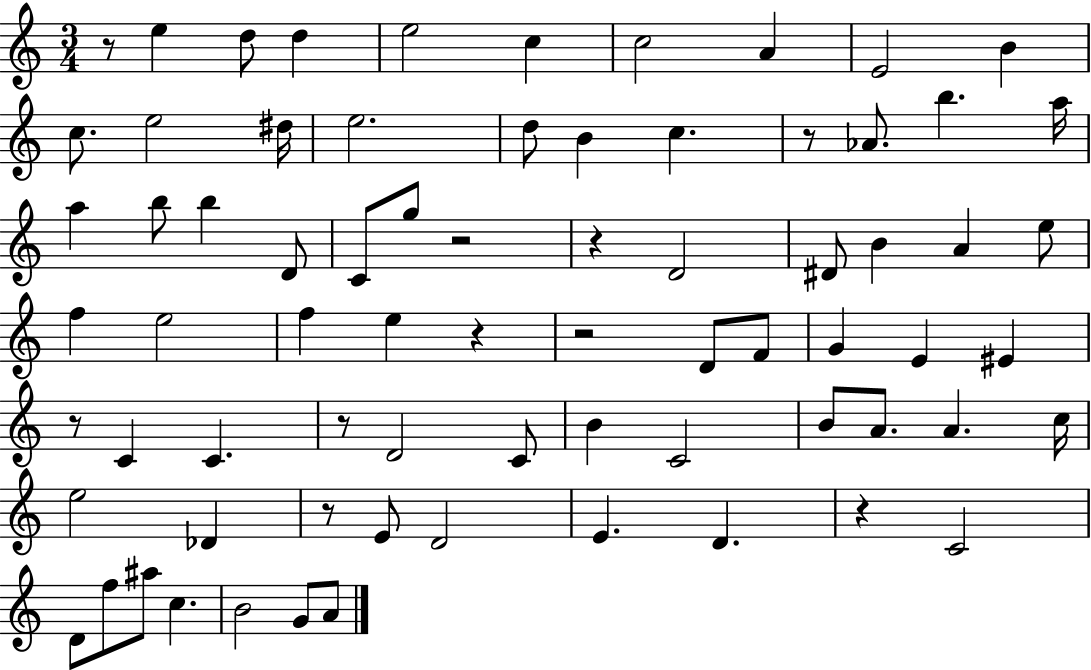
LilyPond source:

{
  \clef treble
  \numericTimeSignature
  \time 3/4
  \key c \major
  r8 e''4 d''8 d''4 | e''2 c''4 | c''2 a'4 | e'2 b'4 | \break c''8. e''2 dis''16 | e''2. | d''8 b'4 c''4. | r8 aes'8. b''4. a''16 | \break a''4 b''8 b''4 d'8 | c'8 g''8 r2 | r4 d'2 | dis'8 b'4 a'4 e''8 | \break f''4 e''2 | f''4 e''4 r4 | r2 d'8 f'8 | g'4 e'4 eis'4 | \break r8 c'4 c'4. | r8 d'2 c'8 | b'4 c'2 | b'8 a'8. a'4. c''16 | \break e''2 des'4 | r8 e'8 d'2 | e'4. d'4. | r4 c'2 | \break d'8 f''8 ais''8 c''4. | b'2 g'8 a'8 | \bar "|."
}